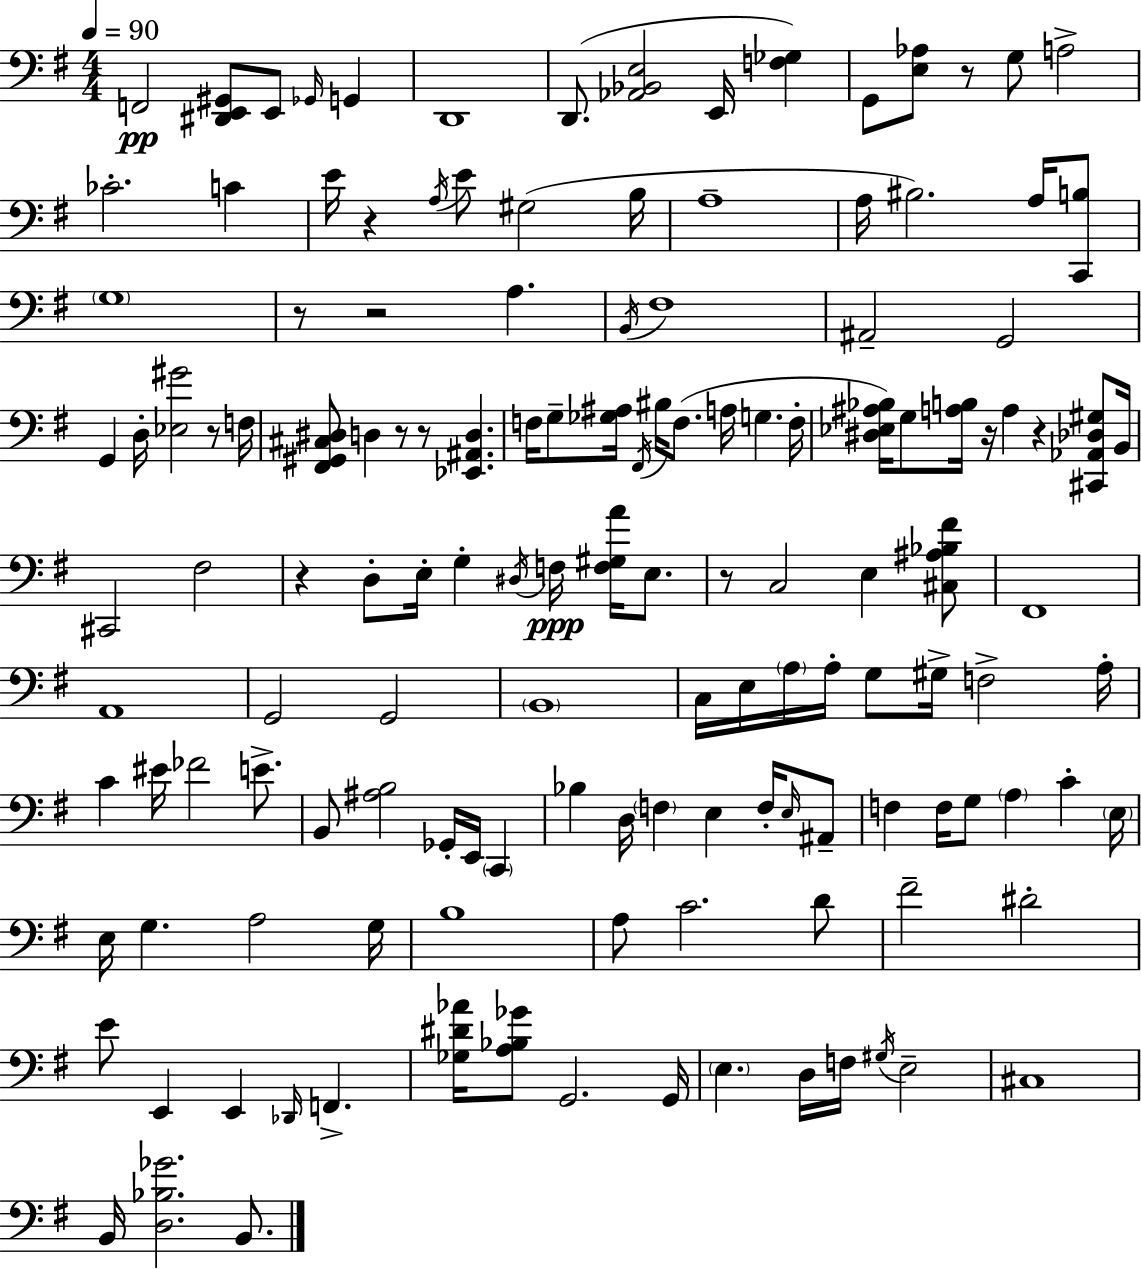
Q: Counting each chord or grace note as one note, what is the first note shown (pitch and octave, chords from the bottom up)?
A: F2